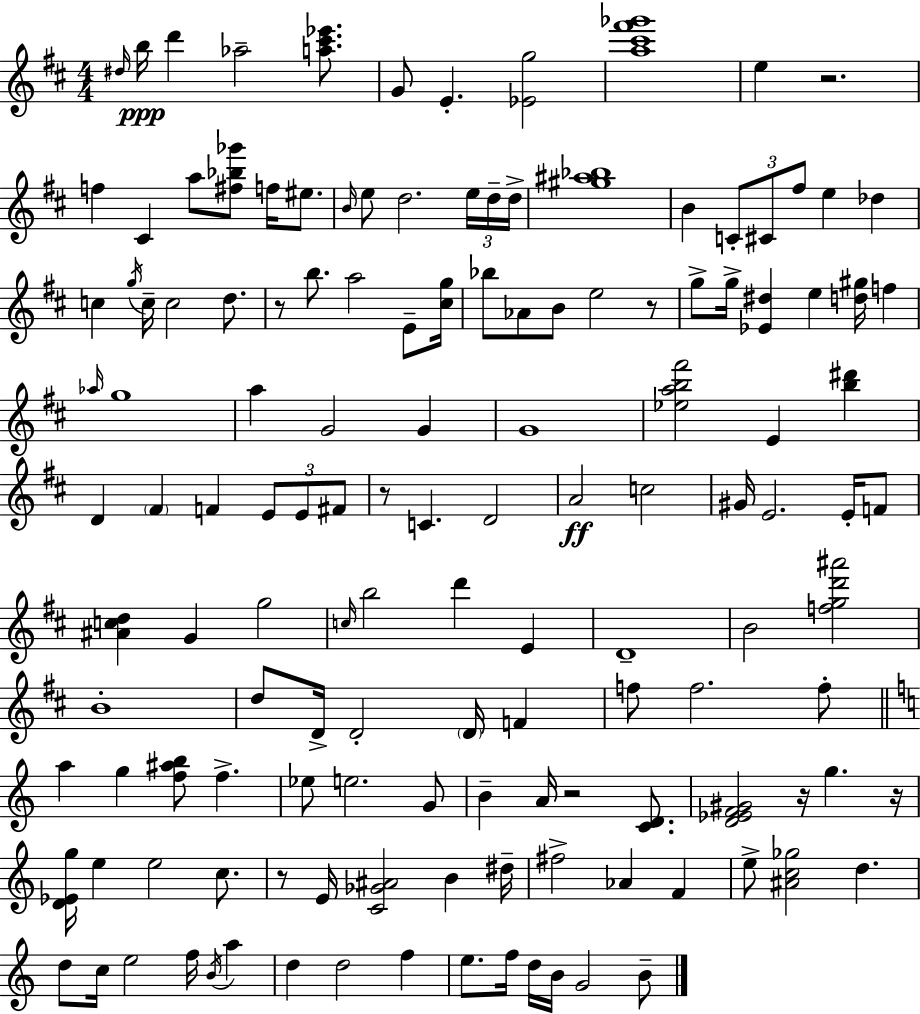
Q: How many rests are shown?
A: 8